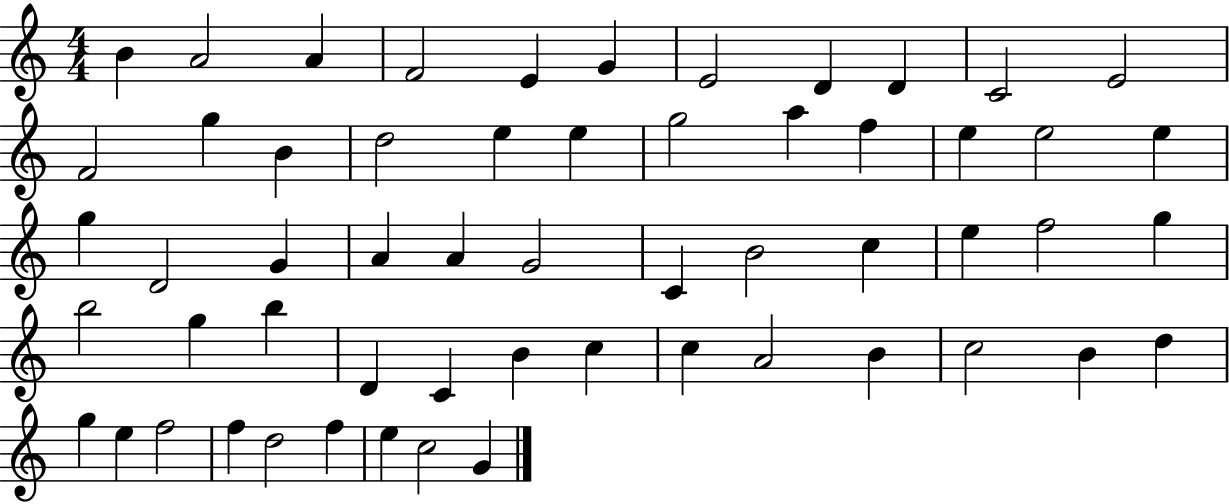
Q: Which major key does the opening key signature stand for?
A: C major